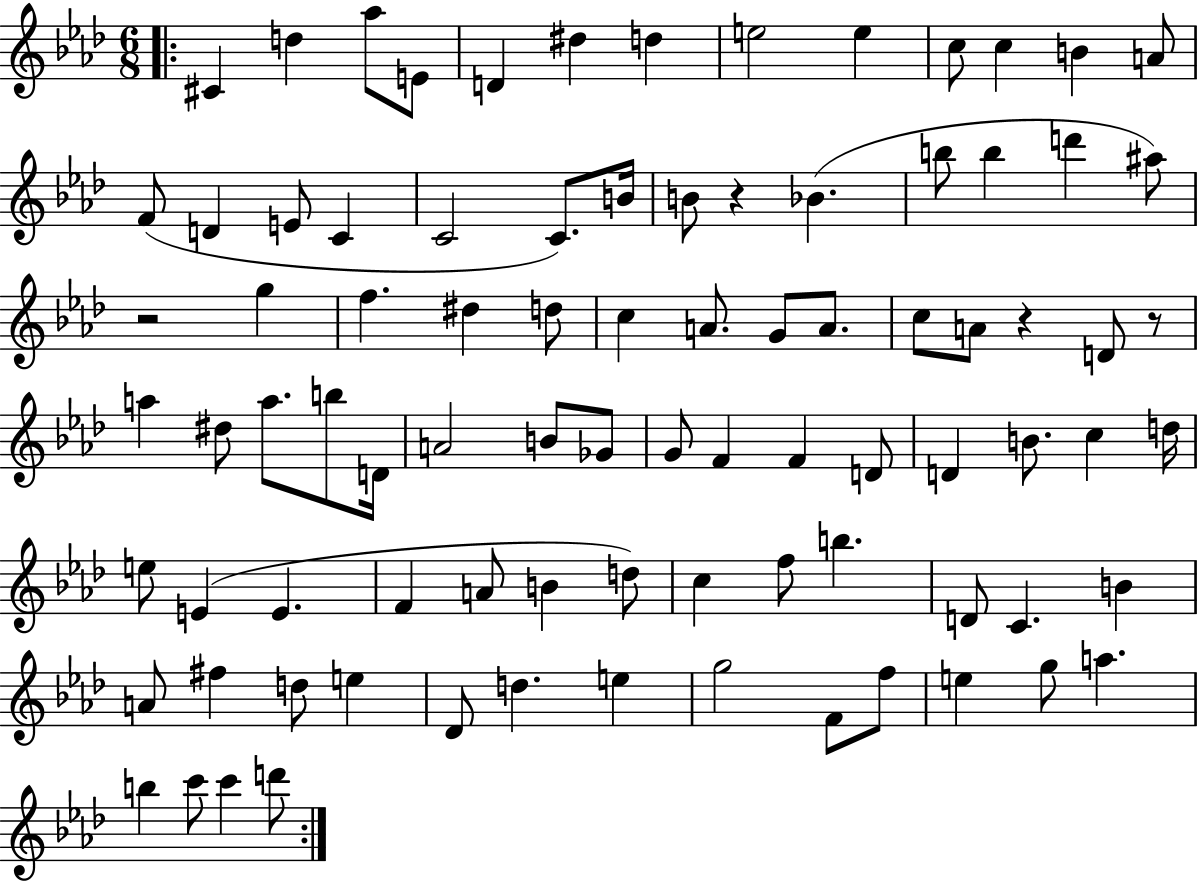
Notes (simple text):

C#4/q D5/q Ab5/e E4/e D4/q D#5/q D5/q E5/h E5/q C5/e C5/q B4/q A4/e F4/e D4/q E4/e C4/q C4/h C4/e. B4/s B4/e R/q Bb4/q. B5/e B5/q D6/q A#5/e R/h G5/q F5/q. D#5/q D5/e C5/q A4/e. G4/e A4/e. C5/e A4/e R/q D4/e R/e A5/q D#5/e A5/e. B5/e D4/s A4/h B4/e Gb4/e G4/e F4/q F4/q D4/e D4/q B4/e. C5/q D5/s E5/e E4/q E4/q. F4/q A4/e B4/q D5/e C5/q F5/e B5/q. D4/e C4/q. B4/q A4/e F#5/q D5/e E5/q Db4/e D5/q. E5/q G5/h F4/e F5/e E5/q G5/e A5/q. B5/q C6/e C6/q D6/e